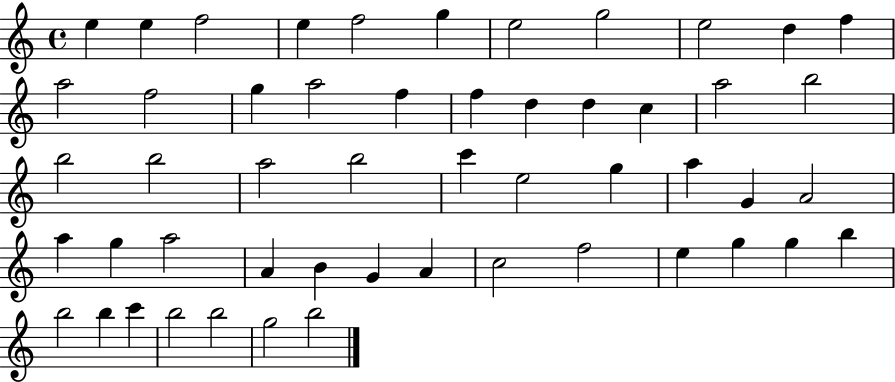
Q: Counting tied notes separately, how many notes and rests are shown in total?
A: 52